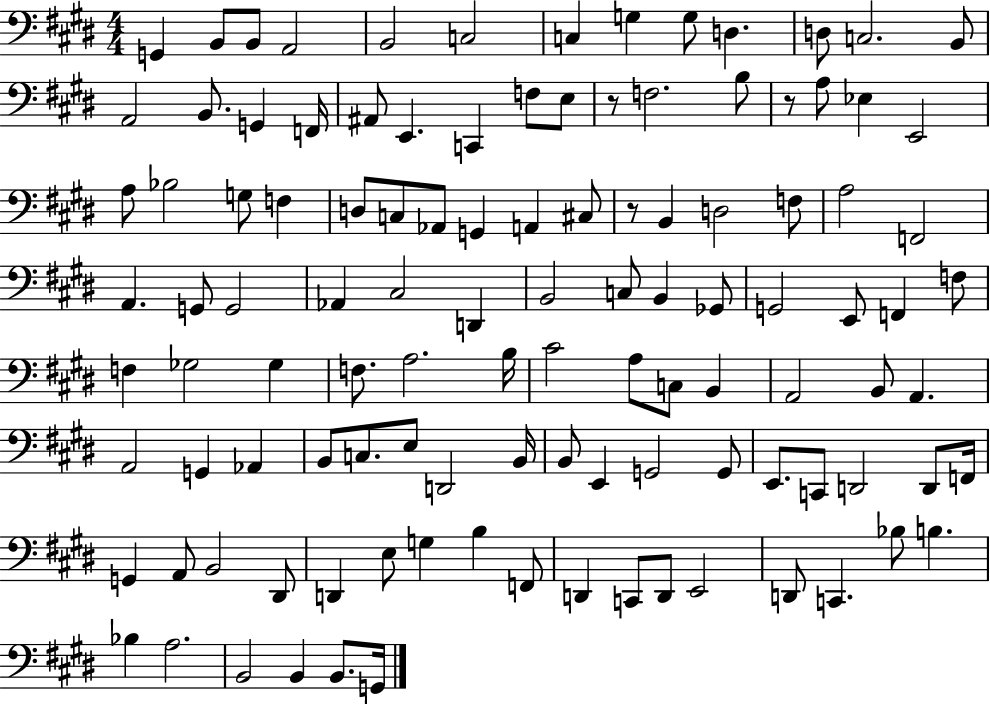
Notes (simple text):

G2/q B2/e B2/e A2/h B2/h C3/h C3/q G3/q G3/e D3/q. D3/e C3/h. B2/e A2/h B2/e. G2/q F2/s A#2/e E2/q. C2/q F3/e E3/e R/e F3/h. B3/e R/e A3/e Eb3/q E2/h A3/e Bb3/h G3/e F3/q D3/e C3/e Ab2/e G2/q A2/q C#3/e R/e B2/q D3/h F3/e A3/h F2/h A2/q. G2/e G2/h Ab2/q C#3/h D2/q B2/h C3/e B2/q Gb2/e G2/h E2/e F2/q F3/e F3/q Gb3/h Gb3/q F3/e. A3/h. B3/s C#4/h A3/e C3/e B2/q A2/h B2/e A2/q. A2/h G2/q Ab2/q B2/e C3/e. E3/e D2/h B2/s B2/e E2/q G2/h G2/e E2/e. C2/e D2/h D2/e F2/s G2/q A2/e B2/h D#2/e D2/q E3/e G3/q B3/q F2/e D2/q C2/e D2/e E2/h D2/e C2/q. Bb3/e B3/q. Bb3/q A3/h. B2/h B2/q B2/e. G2/s